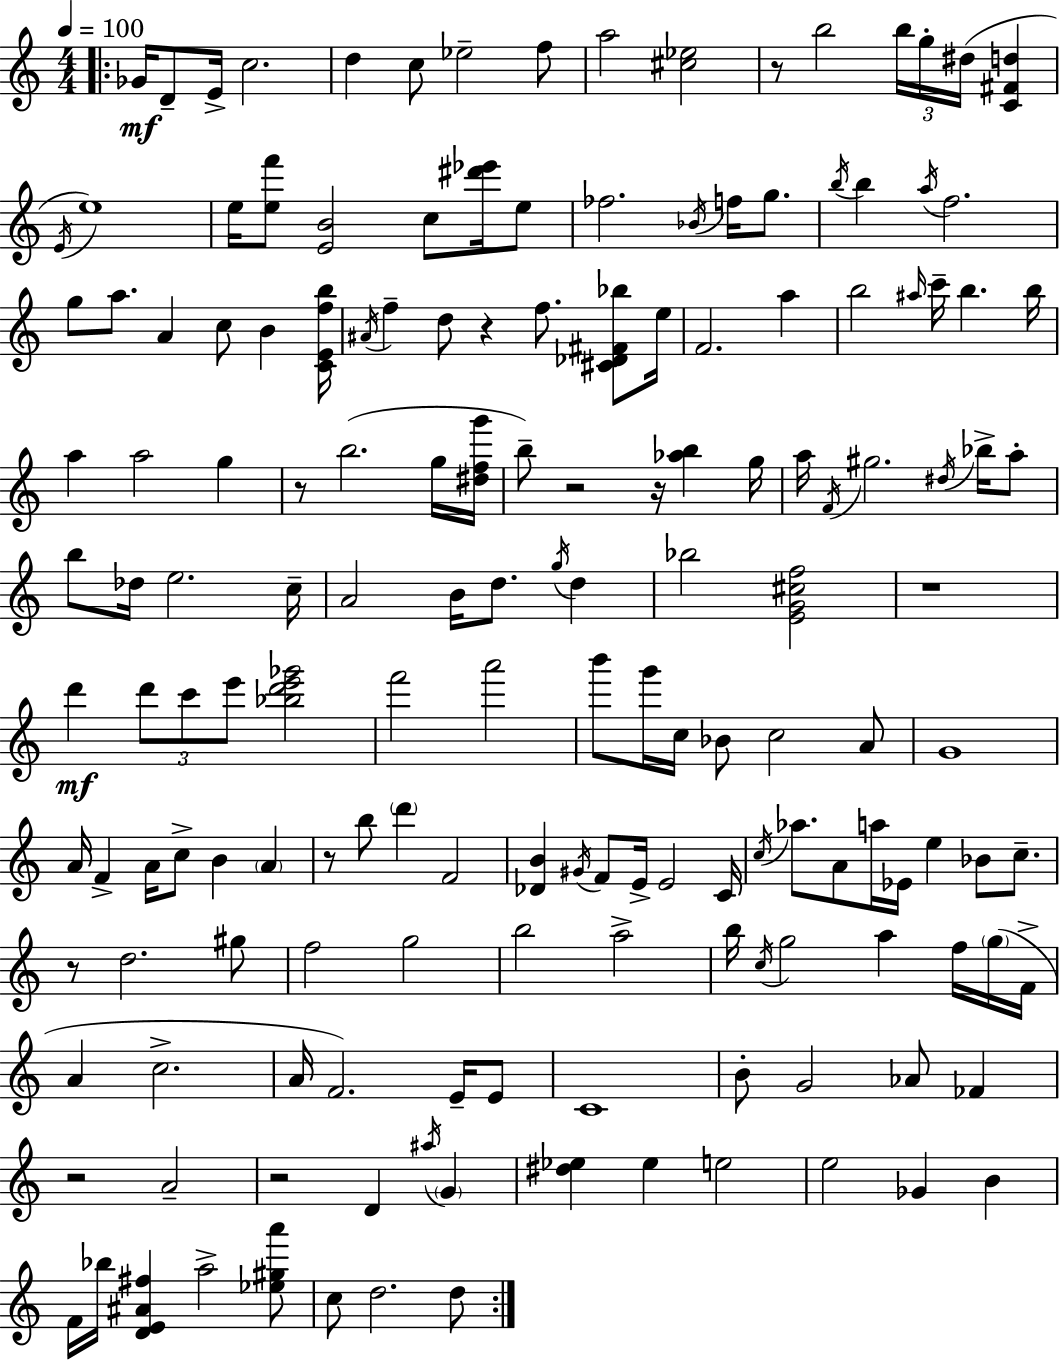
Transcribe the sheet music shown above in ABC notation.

X:1
T:
M:4/4
L:1/8
Q:1/4=100
K:Am
|: !mf!_G/2 !tenuto!D !accent!E/2 c6 | d2 c !tenuto!_e4 f | a4 [^c_e]4 | z b4 (3b/2 .g/2 (^d/2 [C^F=d]2 |
{/E/2} e8) | e/2 [ef'] [EB]4 c [^d'_e']/2 =e | _f6 {/_B/2} =f/2 g3/2 | {/b/2} b2 {/a/2} f6 |
g a3/2 A2 c B2 [CEfb]/2 | {/^A/2} !tenuto!f2 d z2 f3/2 [^C_D^F_b] e/2 | F6 a2 | b4 {^a/2} !tenuto!c'/2 b3 b/2 |
a2 a4 g2 | z (b6 g/2 [^dfg']/2 | !tenuto!b) z4 z/2 [_ab]2 g/2 | a/2 {/F/2} ^g6 {/^d/2} !accent!_b/2 .a |
b _d/2 e6 !tenuto!c/2 | A4 B/2 d3/2 {/g/2} d2 | _b4 [EG^cf]4 | z8 |
!mf!d'2 (3d' c' e' [_bd'e'_g']4 | f'4 a'4 | b' g'/2 c/2 _B c4 A | G8 |
A/2 !accent!F2 A/2 !accent!c B2 A2 | z b d'2 F4 | [_DB]2 {/^G/2} F !accent!E/2 E4 C/2 | {/c/2} _a3/2 =A =a/2 _E/2 =e2 _B !tenuto!c3/2 |
z d6 ^g | f4 g4 | b4 !accent!a4 | b/2 {/c/2} g4 a2 f/2 (g/2 !accent!F/2 |
A2 !accent!c6 | A/2 F6) !tenuto!E/2 E | C8 | .B G4 _A _F2 |
z4 !tenuto!A4 | z4 D2 {/^a/2} G2 | [^d_e]2 _e2 =e4 | e4 _G2 B2 |
F/2 _b/2 [DE^A^f]2 !accent!=a4 [_e^g=a'] | c d6 d :|